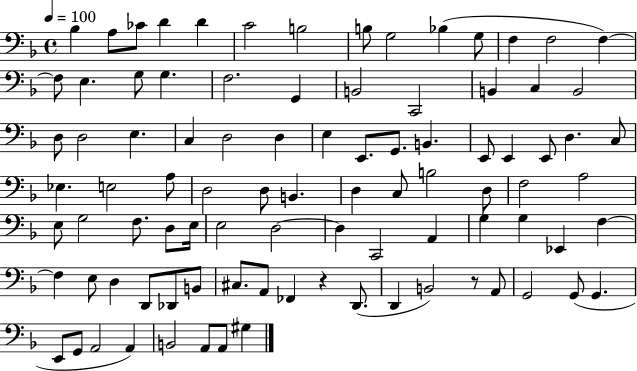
Bb3/q A3/e Cb4/e D4/q D4/q C4/h B3/h B3/e G3/h Bb3/q G3/e F3/q F3/h F3/q F3/e E3/q. G3/e G3/q. F3/h. G2/q B2/h C2/h B2/q C3/q B2/h D3/e D3/h E3/q. C3/q D3/h D3/q E3/q E2/e. G2/e. B2/q. E2/e E2/q E2/e D3/q. C3/e Eb3/q. E3/h A3/e D3/h D3/e B2/q. D3/q C3/e B3/h D3/e F3/h A3/h E3/e G3/h F3/e. D3/e E3/s E3/h D3/h D3/q C2/h A2/q G3/q G3/q Eb2/q F3/q F3/q E3/e D3/q D2/e Db2/e B2/e C#3/e. A2/e Fb2/q R/q D2/e. D2/q B2/h R/e A2/e G2/h G2/e G2/q. E2/e G2/e A2/h A2/q B2/h A2/e A2/e G#3/q